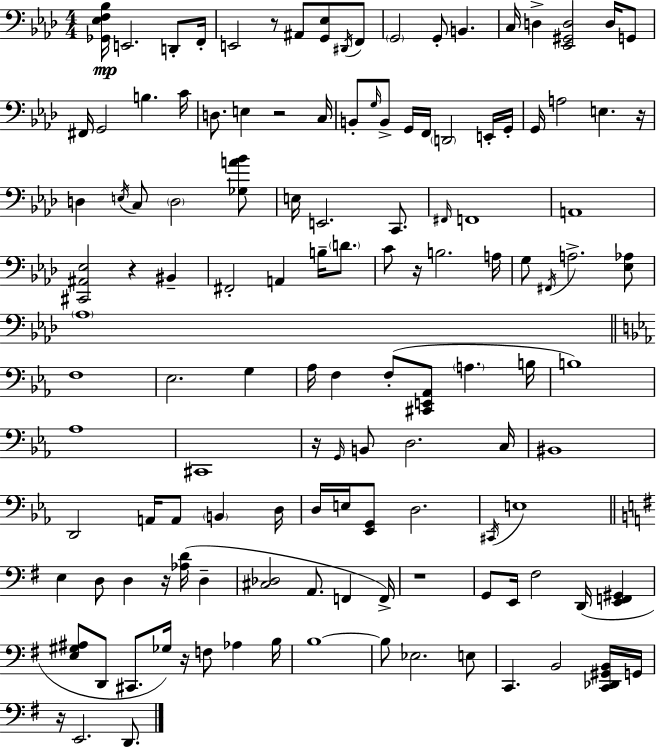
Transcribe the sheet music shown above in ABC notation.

X:1
T:
M:4/4
L:1/8
K:Ab clef=bass
!mp![_G,,E,F,B,]/2 =E,,6 .=D,, .F,,/2 | =E,,4 z ^A,, [G,,_E,] {/^D,,/2} F,, | G,,4 .G,, =B,,3 | C,/2 !accent!=D,2 [E,,^G,,=D,]4 =D,/2 =G,, |
^F,,/2 G,,4 =B,3 C/2 | =D,3/2 =E,2 z4 C,/2 | .=B,, {G,/2} !accent!=B,, G,,/2 F,,/2 =D,,4 .=E,,/2 .G,,/2 | G,,/2 =A,4 =E,3 z/2 |
=D,2 {/=E,/2} C, =D,4 [_G,=AB] | =E,/2 =E,,6 C,,3/2 | {^F,,/2} =F,,8 | =A,,8 |
[^C,,^A,,E,]4 z2 !tenuto!^B,,2 | .^F,,4 =A,,2 !tenuto!=B,/2 =D3/2 | C z/2 =B,6 =A,/2 | G, {/^F,,/2} !accent!=A,6 [E,_A,] |
A,8 ||
K:Eb clef=bass
F,8 | E,6 G,2 | A,/2 F,2 (.F, [^C,,=E,,A,,] =A,3 =B,/2 | =B,8) |
A,8 | ^C,,8 | z/2 {G,,/2} =B,, D,6 C,/2 | ^B,,8 |
D,,4 =A,,/2 =A,, =B,,2 D,/2 | D,/2 =E,/2 [_E,,G,,] D,6 | {/^C,,/2} =E,8 ||
K:G clef=bass
E,2 D, D,2 z/2 ([_A,D]/2 !tenuto!D,2 | [^C,_D,]4 A,,3/2 =F,,2 !accent!=F,,/2) | z8 | G,, E,,/2 F,4 (D,,/2 [E,,=F,,^G,,]2 |
[E,^G,^A,] D,, ^C,,3/2 _G,/2) z/2 =F, _A,2 B,/2 | B,8- | B, _E,6 =E, | C,,3 B,,4 [C,,_D,,^G,,B,,]/2 =G,,/2 |
z/2 E,,6 D,,3/2 |]